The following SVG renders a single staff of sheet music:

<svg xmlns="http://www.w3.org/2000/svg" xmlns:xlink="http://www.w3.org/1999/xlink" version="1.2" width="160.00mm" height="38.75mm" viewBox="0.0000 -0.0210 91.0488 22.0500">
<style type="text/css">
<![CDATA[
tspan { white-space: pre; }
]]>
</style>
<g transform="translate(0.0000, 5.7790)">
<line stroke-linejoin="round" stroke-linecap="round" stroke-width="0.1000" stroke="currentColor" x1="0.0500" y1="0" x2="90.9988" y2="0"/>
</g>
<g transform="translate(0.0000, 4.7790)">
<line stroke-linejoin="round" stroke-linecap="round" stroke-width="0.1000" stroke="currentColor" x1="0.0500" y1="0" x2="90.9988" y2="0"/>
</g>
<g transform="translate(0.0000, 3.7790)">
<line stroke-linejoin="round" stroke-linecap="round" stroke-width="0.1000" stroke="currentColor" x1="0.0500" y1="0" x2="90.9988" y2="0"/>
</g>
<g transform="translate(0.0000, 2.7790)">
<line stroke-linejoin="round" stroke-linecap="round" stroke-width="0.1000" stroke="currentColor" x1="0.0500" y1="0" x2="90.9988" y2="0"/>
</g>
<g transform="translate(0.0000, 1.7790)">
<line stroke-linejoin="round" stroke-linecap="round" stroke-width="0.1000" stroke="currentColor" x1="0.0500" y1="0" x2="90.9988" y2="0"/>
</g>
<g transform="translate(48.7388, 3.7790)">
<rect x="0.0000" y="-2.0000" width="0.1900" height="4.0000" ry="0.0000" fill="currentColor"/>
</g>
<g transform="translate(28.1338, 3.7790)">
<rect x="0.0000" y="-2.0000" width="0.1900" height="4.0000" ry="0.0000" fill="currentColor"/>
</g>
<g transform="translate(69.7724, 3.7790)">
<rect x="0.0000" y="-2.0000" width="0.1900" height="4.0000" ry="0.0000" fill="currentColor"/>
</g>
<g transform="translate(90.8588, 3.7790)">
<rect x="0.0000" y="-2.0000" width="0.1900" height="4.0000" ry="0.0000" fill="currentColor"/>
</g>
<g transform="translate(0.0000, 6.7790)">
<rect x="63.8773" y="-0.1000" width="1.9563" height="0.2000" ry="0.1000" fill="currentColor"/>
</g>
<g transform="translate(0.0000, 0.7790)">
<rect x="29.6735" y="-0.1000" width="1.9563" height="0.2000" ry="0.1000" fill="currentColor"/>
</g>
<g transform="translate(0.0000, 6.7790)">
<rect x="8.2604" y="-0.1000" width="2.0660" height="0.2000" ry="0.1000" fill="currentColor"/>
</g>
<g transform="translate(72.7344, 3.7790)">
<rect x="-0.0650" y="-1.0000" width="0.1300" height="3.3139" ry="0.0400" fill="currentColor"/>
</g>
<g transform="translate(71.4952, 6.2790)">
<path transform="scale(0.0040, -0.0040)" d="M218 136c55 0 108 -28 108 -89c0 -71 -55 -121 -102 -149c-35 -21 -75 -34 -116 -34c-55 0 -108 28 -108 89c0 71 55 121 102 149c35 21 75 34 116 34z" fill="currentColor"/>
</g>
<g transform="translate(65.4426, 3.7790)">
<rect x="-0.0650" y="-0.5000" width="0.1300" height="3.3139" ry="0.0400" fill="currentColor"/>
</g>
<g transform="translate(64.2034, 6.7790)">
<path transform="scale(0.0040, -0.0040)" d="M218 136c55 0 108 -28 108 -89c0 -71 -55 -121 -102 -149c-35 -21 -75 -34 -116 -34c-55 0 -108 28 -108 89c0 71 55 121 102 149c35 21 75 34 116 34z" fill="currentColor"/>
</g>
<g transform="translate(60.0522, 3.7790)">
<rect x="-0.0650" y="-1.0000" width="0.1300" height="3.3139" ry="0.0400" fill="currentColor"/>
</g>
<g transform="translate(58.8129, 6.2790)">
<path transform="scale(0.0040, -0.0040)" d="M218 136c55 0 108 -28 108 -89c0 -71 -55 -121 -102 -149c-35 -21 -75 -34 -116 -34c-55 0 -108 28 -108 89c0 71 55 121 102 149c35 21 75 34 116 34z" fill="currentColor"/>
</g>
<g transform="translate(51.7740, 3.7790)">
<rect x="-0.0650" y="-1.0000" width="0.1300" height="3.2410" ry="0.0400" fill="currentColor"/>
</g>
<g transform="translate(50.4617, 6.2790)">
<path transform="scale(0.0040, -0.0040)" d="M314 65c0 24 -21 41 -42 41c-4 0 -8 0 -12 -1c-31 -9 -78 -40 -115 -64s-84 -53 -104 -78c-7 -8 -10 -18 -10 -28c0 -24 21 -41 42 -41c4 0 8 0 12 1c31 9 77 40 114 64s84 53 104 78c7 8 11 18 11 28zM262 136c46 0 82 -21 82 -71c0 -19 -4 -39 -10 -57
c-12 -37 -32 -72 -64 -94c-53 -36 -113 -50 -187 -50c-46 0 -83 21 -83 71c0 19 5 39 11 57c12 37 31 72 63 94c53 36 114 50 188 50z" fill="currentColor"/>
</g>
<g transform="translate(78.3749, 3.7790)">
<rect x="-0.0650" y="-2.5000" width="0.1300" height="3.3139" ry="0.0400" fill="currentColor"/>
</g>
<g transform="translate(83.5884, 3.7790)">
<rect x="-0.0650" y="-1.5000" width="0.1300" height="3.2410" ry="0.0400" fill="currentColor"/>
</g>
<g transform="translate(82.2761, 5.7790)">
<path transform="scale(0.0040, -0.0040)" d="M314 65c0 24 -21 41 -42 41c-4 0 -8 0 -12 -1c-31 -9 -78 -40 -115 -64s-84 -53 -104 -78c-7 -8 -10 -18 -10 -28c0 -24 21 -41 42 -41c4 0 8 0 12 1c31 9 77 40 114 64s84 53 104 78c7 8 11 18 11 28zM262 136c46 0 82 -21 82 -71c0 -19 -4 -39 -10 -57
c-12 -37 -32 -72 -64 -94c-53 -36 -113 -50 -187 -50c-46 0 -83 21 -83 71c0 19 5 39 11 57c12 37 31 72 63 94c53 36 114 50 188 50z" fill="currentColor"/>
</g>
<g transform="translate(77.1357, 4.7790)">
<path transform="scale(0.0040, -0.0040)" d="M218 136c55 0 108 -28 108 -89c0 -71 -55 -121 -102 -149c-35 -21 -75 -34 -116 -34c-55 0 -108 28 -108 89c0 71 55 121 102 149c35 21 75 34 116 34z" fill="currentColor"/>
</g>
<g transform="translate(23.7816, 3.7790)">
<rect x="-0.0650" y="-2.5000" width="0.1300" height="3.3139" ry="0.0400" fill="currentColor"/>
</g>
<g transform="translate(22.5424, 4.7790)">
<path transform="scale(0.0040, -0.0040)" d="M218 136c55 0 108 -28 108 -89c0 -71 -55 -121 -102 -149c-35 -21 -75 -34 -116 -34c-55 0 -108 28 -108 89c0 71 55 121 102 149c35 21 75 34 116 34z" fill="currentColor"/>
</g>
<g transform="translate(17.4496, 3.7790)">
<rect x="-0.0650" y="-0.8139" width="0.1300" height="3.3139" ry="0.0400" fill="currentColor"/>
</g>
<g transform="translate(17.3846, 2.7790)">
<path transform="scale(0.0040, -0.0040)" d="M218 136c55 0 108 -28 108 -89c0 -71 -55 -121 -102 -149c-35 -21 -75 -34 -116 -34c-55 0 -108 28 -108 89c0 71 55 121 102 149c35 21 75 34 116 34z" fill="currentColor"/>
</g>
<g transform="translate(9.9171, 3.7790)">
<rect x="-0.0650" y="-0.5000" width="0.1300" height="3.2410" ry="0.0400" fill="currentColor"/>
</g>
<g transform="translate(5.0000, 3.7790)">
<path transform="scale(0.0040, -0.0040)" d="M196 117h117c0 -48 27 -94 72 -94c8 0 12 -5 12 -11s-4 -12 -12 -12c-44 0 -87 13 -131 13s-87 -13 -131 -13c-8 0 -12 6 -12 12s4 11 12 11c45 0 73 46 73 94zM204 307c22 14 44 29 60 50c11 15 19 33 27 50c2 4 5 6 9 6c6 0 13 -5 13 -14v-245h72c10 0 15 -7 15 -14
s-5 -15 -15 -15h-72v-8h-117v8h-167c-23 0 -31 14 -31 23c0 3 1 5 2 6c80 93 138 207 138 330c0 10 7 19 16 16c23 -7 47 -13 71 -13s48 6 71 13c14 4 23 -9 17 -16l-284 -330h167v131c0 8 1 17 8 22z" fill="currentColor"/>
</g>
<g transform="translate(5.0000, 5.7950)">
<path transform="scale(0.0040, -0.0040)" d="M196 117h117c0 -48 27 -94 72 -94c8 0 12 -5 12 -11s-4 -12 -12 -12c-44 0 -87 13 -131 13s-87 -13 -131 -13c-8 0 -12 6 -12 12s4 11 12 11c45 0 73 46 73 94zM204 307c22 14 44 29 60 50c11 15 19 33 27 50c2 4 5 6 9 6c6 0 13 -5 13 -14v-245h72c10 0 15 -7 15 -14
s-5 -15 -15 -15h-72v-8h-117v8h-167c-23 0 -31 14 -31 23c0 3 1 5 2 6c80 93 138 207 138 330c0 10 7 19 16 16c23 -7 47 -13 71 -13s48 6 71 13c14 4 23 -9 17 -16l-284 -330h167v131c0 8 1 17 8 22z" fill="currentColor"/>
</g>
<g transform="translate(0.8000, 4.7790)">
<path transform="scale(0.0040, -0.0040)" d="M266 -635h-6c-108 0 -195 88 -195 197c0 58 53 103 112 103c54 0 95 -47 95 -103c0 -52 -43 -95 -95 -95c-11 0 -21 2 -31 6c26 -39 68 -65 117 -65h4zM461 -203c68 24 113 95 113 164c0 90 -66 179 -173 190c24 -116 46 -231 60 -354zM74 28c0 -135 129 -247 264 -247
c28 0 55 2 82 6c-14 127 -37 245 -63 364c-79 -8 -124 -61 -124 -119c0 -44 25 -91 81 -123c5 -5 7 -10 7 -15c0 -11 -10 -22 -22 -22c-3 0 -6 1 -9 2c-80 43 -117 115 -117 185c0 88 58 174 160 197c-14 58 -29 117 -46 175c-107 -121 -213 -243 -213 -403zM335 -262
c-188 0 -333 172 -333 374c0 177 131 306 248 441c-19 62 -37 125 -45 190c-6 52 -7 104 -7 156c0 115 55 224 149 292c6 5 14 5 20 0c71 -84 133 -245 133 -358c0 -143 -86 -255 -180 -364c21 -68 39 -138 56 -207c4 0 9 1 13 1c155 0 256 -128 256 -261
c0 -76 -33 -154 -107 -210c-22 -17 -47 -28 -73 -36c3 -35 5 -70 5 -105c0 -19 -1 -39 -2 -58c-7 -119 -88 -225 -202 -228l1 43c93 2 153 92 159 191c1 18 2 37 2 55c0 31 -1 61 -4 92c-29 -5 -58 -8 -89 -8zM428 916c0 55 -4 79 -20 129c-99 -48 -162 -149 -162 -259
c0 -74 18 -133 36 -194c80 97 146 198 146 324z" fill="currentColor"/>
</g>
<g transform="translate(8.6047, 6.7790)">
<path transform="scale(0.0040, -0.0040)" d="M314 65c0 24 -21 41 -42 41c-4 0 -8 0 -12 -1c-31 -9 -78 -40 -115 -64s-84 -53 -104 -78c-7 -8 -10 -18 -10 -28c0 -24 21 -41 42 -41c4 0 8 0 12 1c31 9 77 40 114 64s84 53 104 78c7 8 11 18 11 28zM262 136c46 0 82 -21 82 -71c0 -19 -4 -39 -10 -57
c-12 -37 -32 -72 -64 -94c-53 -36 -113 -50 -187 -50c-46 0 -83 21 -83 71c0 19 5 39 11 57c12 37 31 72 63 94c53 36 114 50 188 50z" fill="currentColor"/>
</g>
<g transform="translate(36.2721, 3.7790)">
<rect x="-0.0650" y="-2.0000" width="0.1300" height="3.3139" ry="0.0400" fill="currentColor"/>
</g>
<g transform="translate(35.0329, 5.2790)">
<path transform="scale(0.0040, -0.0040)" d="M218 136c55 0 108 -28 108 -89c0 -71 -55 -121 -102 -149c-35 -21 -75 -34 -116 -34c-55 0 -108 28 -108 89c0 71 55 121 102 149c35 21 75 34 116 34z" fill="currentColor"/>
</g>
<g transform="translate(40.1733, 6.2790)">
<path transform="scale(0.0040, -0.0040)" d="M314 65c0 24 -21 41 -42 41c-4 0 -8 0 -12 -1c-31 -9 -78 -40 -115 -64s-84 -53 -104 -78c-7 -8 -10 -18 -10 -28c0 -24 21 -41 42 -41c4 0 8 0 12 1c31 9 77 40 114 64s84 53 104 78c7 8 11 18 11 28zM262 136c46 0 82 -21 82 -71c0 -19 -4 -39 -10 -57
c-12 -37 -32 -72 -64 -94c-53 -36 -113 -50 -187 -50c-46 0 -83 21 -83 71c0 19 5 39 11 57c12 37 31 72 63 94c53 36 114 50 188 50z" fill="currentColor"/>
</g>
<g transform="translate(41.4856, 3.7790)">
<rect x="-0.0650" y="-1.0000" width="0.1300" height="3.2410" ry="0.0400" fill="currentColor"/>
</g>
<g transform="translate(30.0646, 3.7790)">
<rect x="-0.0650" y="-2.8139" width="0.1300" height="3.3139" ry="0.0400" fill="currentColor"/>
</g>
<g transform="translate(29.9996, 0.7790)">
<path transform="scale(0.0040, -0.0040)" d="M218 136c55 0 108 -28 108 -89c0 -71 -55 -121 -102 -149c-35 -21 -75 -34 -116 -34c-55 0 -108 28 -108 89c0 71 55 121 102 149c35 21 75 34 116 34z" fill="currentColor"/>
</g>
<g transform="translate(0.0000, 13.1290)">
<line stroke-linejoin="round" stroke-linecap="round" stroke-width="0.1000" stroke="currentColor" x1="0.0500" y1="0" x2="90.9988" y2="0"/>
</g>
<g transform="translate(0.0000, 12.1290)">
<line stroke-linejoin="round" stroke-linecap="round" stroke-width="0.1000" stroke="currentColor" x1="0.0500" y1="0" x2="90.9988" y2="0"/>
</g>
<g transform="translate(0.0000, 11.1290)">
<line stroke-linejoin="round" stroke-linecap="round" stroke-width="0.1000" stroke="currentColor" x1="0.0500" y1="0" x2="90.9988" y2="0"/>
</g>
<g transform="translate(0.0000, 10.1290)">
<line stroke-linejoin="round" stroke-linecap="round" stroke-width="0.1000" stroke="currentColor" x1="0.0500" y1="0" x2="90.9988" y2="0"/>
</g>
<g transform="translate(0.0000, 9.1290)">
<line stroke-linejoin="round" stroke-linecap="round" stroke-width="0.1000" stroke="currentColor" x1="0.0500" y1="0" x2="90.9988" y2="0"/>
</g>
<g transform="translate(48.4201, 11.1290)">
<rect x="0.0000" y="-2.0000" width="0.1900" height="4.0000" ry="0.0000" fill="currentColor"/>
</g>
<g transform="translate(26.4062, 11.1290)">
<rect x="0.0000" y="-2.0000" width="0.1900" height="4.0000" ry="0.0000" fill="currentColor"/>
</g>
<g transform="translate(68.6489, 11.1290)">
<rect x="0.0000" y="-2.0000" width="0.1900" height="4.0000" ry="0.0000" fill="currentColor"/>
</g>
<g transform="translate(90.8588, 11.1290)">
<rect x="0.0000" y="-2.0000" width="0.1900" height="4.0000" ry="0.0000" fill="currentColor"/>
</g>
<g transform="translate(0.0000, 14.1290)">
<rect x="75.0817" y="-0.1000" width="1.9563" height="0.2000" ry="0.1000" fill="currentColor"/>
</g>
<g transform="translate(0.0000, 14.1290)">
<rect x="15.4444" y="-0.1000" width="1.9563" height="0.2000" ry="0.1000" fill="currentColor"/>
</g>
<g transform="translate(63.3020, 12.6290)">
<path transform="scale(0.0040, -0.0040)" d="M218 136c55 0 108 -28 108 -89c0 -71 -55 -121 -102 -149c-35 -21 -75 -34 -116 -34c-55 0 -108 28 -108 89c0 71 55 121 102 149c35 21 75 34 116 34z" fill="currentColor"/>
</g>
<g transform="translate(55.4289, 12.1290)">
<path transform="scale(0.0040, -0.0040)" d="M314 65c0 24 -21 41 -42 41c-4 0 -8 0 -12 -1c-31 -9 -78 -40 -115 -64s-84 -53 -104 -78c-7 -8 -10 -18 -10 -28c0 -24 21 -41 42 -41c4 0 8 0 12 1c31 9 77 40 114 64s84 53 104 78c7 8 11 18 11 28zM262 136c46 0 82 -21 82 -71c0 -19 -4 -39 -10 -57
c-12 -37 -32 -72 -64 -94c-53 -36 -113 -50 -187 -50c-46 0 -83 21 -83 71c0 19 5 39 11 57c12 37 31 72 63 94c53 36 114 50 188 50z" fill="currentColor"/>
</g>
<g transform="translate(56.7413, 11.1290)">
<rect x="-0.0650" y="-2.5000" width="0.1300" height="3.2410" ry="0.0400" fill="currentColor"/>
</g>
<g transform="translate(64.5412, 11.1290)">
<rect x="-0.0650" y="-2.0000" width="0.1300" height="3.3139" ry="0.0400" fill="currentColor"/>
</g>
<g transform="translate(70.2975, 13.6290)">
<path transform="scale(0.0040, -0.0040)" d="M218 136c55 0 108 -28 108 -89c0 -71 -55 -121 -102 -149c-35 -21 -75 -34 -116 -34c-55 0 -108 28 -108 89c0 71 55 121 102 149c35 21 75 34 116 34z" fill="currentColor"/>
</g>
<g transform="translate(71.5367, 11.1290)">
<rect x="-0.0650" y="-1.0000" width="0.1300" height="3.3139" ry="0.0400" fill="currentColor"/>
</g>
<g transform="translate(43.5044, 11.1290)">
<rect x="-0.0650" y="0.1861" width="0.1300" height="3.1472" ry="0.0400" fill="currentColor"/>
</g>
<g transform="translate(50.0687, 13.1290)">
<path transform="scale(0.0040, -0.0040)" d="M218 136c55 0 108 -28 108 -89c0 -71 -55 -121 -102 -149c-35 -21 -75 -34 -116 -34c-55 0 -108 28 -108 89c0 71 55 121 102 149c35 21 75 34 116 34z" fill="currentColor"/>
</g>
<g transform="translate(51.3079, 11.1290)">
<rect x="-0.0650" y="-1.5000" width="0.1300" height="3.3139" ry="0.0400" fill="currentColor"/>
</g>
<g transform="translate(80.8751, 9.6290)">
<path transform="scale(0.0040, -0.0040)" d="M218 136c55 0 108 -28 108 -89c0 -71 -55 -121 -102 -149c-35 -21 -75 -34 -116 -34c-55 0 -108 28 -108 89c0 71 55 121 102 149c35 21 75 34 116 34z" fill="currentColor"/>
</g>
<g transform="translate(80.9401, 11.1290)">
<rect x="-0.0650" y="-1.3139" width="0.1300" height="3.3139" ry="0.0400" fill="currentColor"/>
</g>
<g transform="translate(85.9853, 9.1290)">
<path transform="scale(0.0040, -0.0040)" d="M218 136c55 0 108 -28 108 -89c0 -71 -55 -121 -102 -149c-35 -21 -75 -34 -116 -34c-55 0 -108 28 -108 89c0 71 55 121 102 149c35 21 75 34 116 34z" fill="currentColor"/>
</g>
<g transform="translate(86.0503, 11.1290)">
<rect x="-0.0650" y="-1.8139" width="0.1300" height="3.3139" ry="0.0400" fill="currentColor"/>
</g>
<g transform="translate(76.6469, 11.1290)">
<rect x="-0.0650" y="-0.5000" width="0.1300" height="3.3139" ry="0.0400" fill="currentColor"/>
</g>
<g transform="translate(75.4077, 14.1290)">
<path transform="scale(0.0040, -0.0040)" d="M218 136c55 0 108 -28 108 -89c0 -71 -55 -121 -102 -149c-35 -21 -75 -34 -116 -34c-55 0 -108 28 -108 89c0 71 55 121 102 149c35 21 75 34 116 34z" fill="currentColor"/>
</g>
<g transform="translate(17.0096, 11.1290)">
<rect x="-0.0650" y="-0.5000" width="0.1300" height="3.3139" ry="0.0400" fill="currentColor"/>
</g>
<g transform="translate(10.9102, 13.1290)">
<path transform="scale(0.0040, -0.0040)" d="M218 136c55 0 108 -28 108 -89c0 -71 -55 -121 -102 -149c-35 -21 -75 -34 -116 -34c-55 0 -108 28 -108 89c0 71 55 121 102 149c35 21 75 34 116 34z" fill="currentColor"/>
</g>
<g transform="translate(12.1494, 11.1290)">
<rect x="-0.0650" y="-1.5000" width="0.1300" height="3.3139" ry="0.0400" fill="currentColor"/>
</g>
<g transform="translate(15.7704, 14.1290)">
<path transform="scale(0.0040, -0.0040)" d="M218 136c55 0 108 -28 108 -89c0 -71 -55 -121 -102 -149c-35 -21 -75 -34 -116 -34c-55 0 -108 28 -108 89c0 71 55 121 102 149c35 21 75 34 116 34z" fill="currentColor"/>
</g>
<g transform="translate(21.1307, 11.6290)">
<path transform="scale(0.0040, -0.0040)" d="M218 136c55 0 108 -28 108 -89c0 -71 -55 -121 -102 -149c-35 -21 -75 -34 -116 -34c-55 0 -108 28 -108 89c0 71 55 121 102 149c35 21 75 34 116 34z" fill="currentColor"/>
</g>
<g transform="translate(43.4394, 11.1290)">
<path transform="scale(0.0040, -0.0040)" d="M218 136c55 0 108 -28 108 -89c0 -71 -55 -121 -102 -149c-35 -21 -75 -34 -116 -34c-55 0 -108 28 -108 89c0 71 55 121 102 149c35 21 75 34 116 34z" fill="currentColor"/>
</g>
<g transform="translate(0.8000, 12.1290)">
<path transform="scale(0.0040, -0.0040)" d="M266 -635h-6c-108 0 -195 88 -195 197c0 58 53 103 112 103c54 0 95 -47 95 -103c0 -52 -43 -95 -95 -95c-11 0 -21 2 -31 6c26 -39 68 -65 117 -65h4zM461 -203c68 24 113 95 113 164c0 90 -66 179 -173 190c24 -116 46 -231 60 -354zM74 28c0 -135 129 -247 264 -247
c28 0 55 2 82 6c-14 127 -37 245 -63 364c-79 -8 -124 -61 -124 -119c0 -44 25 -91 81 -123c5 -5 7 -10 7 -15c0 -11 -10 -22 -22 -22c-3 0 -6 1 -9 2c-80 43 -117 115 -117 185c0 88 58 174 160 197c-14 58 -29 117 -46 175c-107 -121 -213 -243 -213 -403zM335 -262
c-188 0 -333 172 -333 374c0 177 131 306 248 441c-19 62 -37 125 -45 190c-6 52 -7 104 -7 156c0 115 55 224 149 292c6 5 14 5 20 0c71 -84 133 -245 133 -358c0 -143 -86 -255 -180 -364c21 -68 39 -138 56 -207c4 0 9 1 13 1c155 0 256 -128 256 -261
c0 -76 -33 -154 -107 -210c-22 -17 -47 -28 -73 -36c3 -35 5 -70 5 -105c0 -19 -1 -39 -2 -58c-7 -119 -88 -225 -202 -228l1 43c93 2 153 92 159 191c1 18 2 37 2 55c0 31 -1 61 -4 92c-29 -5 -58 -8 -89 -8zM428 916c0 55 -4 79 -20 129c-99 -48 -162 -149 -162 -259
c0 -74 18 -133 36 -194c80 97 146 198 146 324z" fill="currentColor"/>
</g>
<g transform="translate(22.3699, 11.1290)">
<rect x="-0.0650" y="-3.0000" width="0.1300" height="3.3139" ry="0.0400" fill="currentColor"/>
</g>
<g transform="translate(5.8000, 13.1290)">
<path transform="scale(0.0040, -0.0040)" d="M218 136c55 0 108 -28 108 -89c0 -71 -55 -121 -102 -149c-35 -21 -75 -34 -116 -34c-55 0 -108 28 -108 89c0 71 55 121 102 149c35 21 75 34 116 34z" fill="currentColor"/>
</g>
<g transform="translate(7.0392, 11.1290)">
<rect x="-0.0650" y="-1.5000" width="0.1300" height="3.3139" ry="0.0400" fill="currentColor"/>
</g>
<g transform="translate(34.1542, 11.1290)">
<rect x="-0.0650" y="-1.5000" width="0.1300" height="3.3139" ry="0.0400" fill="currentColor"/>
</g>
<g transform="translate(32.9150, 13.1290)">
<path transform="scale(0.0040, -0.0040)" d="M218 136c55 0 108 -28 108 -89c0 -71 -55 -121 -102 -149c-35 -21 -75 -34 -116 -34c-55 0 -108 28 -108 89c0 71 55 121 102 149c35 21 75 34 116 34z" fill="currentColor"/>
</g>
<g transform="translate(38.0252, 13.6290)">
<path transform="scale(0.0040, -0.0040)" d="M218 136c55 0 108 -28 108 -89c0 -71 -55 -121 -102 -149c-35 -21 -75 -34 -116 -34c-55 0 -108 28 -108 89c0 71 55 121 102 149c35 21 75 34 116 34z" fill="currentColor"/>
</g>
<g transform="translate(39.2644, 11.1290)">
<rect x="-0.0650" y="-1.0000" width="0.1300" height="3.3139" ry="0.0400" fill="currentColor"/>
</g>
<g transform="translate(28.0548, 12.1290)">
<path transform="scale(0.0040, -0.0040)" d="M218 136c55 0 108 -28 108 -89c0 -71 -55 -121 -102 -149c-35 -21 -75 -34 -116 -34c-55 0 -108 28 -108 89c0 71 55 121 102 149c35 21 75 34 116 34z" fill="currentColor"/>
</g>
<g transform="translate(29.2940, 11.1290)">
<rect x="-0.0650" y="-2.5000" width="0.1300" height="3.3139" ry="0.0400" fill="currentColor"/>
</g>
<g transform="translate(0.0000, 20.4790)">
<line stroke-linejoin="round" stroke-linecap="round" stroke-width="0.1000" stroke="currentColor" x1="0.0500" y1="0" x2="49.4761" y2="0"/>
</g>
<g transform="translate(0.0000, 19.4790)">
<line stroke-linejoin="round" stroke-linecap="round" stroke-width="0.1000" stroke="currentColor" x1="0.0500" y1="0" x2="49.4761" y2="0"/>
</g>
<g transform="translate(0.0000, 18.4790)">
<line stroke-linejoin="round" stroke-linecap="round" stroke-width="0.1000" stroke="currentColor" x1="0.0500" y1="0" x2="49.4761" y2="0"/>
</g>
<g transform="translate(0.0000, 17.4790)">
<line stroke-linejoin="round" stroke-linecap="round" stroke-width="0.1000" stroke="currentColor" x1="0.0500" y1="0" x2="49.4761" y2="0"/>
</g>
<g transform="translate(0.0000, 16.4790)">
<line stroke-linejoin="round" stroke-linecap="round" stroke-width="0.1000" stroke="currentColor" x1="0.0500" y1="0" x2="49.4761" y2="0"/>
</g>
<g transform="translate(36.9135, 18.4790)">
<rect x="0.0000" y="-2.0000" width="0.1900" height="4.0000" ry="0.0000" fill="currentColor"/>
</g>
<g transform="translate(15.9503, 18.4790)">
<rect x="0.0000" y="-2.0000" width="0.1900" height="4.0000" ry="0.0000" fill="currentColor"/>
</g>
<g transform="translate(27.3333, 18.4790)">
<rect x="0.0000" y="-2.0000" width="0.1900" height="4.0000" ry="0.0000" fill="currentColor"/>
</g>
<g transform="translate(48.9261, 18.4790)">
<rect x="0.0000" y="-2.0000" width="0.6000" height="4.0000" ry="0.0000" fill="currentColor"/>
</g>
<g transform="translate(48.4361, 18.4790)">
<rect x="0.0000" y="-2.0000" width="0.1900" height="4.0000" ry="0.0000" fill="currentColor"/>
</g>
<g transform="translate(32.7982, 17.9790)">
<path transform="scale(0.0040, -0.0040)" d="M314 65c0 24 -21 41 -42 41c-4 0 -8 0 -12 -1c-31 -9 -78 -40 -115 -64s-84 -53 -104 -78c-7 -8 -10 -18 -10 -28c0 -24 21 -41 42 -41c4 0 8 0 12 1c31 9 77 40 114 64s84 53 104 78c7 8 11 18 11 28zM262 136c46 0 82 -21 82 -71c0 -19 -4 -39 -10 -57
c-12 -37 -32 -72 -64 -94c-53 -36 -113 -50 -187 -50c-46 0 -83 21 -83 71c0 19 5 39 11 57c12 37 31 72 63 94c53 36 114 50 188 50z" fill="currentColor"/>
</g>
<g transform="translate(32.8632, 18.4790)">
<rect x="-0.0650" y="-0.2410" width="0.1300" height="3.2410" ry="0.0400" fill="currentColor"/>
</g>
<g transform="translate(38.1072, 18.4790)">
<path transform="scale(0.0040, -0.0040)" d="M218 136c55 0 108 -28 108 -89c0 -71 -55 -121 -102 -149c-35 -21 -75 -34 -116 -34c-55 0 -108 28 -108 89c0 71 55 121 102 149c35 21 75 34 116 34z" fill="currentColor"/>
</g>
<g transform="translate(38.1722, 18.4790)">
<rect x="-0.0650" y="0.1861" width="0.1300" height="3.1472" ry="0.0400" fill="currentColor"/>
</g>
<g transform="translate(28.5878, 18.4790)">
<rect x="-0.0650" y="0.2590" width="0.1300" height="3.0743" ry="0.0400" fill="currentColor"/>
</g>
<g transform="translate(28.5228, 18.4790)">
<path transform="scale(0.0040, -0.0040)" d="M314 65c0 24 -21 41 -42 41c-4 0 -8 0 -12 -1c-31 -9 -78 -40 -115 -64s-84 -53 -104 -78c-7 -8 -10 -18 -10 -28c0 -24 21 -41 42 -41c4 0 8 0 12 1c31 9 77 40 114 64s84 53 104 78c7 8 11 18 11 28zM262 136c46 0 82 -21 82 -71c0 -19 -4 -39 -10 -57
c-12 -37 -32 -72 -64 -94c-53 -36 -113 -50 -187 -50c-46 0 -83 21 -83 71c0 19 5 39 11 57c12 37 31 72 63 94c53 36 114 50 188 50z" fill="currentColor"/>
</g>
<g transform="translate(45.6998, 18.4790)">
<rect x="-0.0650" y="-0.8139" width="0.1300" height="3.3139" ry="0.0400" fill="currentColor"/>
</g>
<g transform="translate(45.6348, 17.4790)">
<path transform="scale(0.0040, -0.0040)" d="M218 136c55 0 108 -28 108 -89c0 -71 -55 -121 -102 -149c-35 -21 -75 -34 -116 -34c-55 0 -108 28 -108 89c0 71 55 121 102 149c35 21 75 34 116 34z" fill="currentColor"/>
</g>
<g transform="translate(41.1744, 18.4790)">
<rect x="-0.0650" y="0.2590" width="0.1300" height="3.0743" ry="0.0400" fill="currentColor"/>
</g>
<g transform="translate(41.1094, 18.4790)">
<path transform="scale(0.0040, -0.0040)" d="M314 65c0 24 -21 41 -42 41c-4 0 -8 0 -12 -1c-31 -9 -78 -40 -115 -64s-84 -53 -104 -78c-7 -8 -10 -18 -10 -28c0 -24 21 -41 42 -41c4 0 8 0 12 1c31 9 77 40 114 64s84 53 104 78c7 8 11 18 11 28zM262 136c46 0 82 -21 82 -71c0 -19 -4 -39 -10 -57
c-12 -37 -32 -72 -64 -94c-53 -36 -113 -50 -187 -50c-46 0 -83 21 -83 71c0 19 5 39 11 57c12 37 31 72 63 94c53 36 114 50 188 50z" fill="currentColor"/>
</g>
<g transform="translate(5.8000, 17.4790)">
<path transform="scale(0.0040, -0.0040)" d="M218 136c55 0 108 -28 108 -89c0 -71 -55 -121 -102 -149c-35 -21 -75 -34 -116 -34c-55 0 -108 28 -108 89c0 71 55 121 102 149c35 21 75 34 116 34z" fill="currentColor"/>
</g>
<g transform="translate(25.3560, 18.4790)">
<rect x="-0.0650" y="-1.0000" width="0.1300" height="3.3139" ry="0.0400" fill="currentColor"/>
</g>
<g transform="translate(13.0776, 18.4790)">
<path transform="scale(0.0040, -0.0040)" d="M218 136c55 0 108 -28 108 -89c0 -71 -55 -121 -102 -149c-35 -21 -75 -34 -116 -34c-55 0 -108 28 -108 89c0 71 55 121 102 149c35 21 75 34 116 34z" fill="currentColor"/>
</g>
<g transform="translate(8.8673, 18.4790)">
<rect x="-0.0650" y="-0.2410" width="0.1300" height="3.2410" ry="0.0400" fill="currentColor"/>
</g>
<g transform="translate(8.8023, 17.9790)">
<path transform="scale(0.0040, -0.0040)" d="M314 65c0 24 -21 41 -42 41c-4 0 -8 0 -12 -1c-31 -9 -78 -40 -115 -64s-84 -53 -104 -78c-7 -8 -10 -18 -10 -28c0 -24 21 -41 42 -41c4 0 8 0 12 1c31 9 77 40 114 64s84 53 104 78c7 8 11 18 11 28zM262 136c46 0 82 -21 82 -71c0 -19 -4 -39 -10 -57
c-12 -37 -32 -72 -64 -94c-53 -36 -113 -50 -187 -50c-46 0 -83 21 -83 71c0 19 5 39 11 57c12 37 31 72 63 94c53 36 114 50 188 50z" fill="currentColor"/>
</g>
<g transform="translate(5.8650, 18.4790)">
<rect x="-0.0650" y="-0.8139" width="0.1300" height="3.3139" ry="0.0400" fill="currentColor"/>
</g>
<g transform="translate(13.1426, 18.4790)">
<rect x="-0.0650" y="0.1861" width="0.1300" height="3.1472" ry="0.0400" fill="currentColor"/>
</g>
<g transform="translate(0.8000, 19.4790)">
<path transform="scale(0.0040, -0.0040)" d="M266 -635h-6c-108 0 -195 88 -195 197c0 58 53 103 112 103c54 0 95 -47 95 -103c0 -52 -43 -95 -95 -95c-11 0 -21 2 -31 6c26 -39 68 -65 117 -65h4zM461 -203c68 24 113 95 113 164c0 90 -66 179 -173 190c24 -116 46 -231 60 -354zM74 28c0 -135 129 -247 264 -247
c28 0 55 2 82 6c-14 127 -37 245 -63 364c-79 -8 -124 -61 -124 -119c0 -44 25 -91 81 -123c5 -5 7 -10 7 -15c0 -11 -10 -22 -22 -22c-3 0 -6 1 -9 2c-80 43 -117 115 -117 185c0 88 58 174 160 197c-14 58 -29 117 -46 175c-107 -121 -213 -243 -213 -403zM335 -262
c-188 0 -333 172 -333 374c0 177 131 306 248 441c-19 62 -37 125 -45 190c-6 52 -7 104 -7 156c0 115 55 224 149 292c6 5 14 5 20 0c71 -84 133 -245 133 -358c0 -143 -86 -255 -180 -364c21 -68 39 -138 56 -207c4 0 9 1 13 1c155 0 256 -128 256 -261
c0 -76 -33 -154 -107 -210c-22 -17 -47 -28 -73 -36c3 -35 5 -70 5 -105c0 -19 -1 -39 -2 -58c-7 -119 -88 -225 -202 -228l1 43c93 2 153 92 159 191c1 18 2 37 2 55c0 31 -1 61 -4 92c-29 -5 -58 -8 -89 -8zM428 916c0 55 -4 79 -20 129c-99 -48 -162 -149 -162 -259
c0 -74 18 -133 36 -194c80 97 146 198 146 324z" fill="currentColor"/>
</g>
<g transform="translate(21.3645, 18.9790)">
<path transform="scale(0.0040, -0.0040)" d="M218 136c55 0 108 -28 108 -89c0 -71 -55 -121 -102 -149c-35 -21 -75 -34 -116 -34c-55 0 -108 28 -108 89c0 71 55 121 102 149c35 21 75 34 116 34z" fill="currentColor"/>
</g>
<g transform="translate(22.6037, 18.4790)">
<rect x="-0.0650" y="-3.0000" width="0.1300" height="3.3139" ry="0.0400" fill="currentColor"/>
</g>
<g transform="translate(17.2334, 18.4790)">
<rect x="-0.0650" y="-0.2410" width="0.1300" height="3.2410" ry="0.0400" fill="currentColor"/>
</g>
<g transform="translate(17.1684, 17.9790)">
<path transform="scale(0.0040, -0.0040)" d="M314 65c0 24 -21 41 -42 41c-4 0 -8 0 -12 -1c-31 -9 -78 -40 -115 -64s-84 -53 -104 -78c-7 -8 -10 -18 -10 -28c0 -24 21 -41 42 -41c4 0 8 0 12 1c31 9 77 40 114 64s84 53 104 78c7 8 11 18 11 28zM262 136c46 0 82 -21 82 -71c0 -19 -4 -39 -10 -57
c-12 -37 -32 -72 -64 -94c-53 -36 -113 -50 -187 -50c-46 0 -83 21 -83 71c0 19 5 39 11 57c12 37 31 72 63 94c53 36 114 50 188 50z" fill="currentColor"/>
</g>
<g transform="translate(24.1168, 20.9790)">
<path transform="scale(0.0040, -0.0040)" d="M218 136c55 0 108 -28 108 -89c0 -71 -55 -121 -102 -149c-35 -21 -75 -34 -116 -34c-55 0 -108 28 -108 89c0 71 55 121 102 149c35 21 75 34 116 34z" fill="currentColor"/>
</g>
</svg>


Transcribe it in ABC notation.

X:1
T:
M:4/4
L:1/8
K:C
C4 d2 G2 | a2 F2 D4 | D4 D2 C2 | D2 G2 E4 |
E2 E2 C2 A2 | G2 E2 D2 B2 | E2 G4 F2 | D2 C2 e2 f2 |
d2 c4 B2 | c4 A2 D2 | B4 c4 | B2 B4 d2 |]